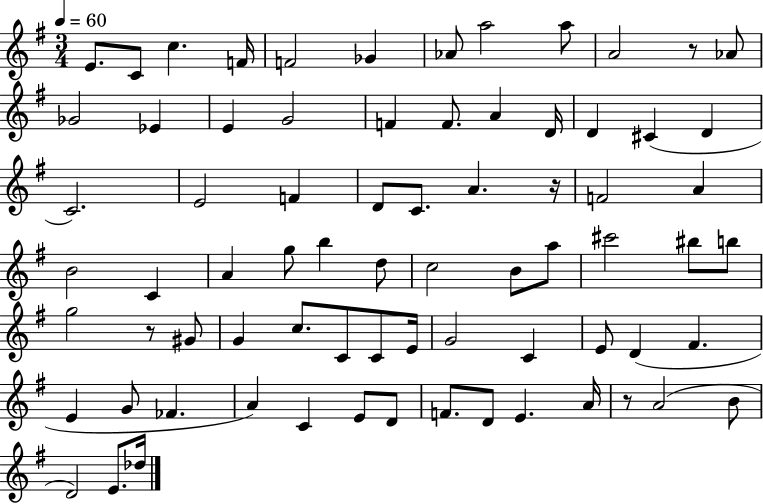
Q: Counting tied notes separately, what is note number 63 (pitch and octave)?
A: D4